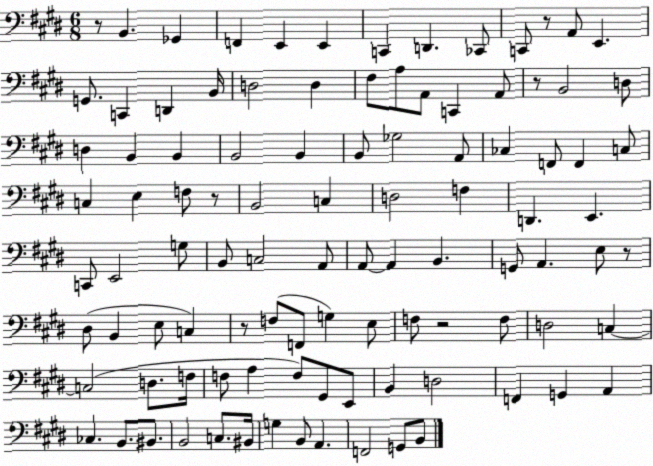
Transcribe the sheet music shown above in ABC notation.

X:1
T:
M:6/8
L:1/8
K:E clef=bass
z B,,3 _G,,2 | =F,,2 E,,2 E,,2 | =C,,2 =D,,3 _C,, | =C,, z A,, E,,3 |
=G,,3/2 =C,,2 =D,,2 B,,/2 | =D,4 =D,2 | F, A, A,, =C,,2 A,, | z B,,4 =D, |
=D,2 B,,2 B,,2 | B,,4 B,,2 | B,, _G,4 A,, | _C,2 =F,, =F,,2 =C, |
=C,2 E,2 =F, z | B,,4 =C,2 | =D,4 =F,2 | =D,,3 E,,3 |
=C,, E,,4 =G, | B,, =C,4 A,, | A,,- A,,2 B,,3 | =G,, A,,3 E, z |
(D, B,,2 E, =C,2) | z (=F, =F,, =G,2) E, | =F, z4 =F, | =D,4 =C,2- |
(=C,4 =D,3/2 =F,/2 | =F, A,2 =F,) G,, E,, | B,,2 =D,4 | =F,,2 =G,,2 A,,2 |
_C,3 B,,3/2 ^B,,3/2 | B,,4 =C,3/2 ^B,,/2 | =G,2 B,, A,,3 | =F,,4 =G,, B,, |]